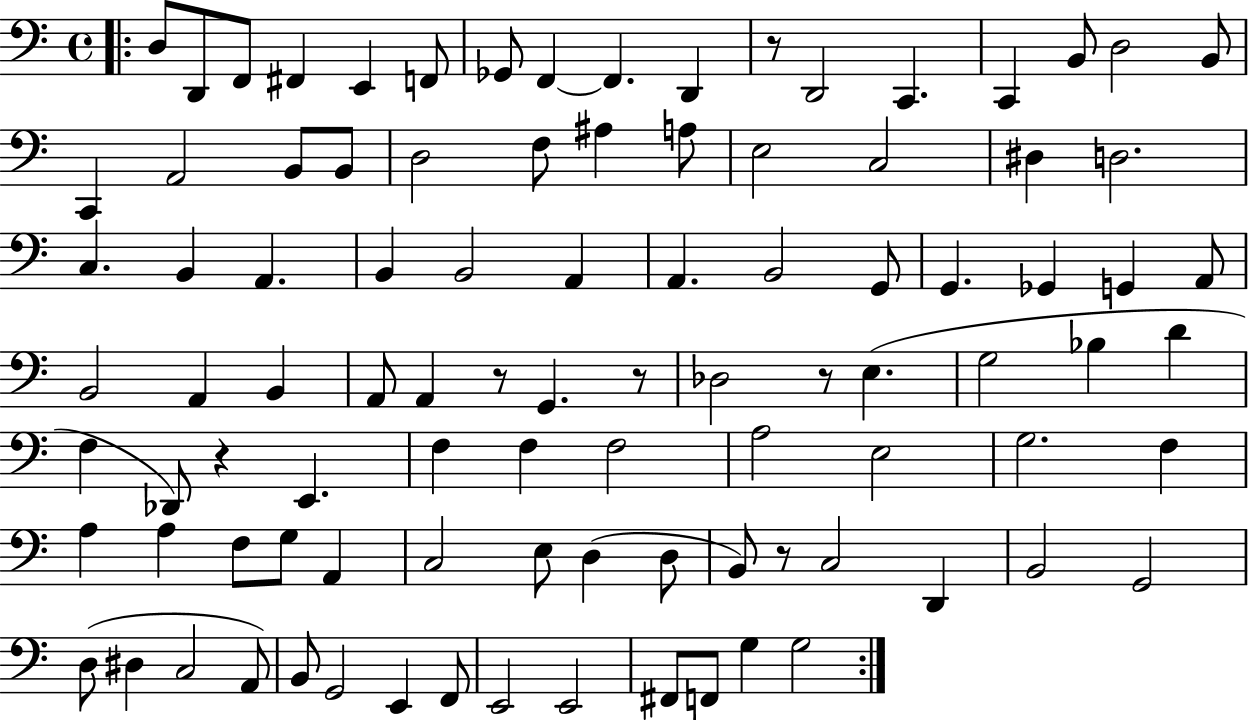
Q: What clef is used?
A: bass